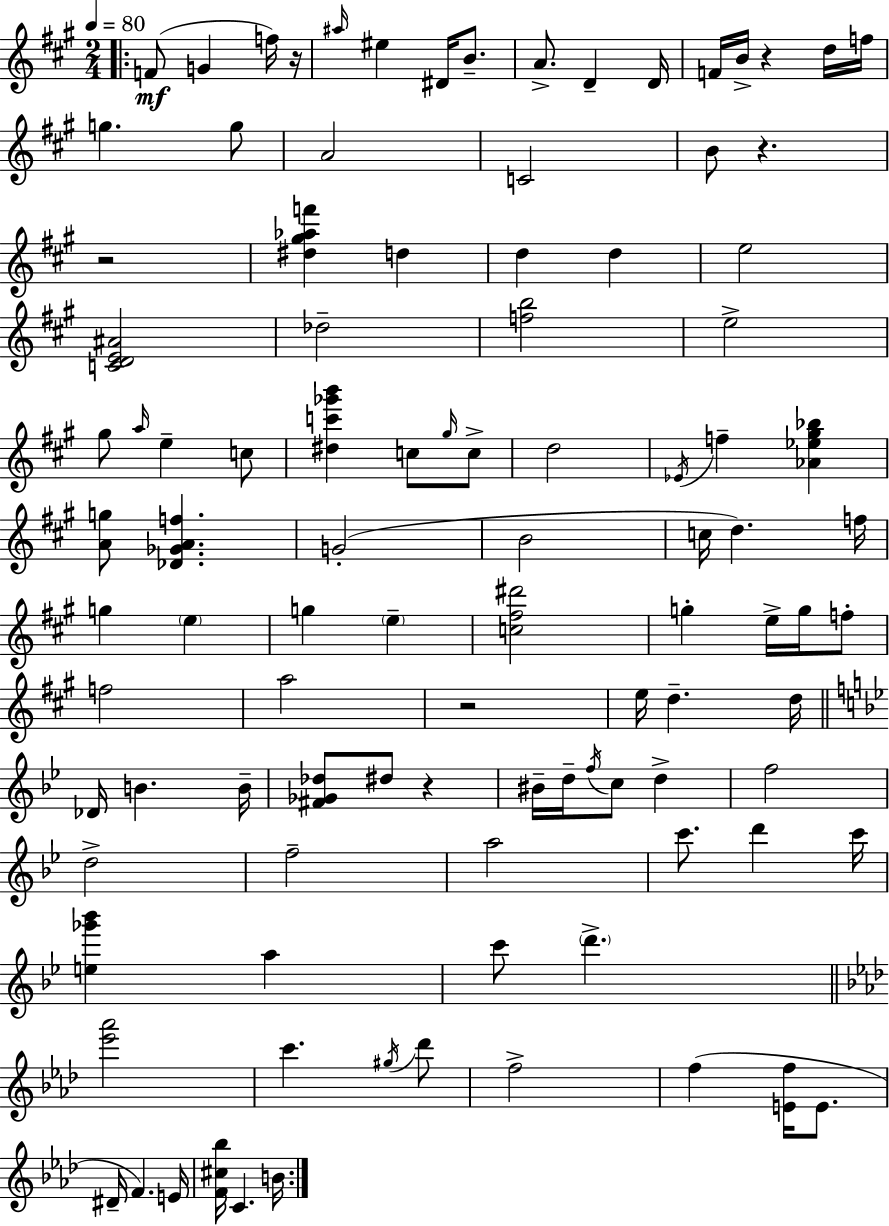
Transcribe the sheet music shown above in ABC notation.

X:1
T:
M:2/4
L:1/8
Q:1/4=80
K:A
|: (!mf!=F =G2 =f/2) z/2 | {^a/2} ^e2 ^D/2 !tenuto!B3/2 | !accent!A3/2 !tenuto!D2 D/2 | =F/2 !accent!B/2 z2 d/2 =f/2 |
=g3 =g | A4 | =C4 | B z3 |
z4 | [^dg_a=f']2 =d2 | d2 d2 | e4 |
[=CDE^A]4 | !tenuto!_d4 | [=fb]4 | !accent!e4 |
g {a/2} !tenuto!e2 =c | [^d=c'_g'b']2 =c {^g/2} !accent!=c | d4 | {/_E/2} !tenuto!=f2 [_A_eg_b]2 |
[A=g] [_D_GA=f]3 | (.=G4 | B4 | =c/2 d3) =f/2 |
=g2 e2 | =g2 !tenuto!e2 | [=cf^d']4 | .=g2 !accent!e/2 =g/2 .=f |
=f4 | a4 | z4 | e/2 !tenuto!d3 d/2 ||
K:Bb
_D/2 =B3 !tenuto!=B/2 | [^F_G_d] ^d z2 | !tenuto!^B/2 !tenuto!d/2 {/f/2} c !accent!d2 | f4 |
!accent!d4 | !tenuto!f4 | a4 | c'3/2 d'2 c'/2 |
[=e_g'b']2 a2 | c' !accent!d'3 ||
K:Ab
[e'a']4 | c'3 {/^g/2} d' | !accent!f4 | (f2 [=Ef]/2 =E3/2 |
!tenuto!^D/2 F3) =E/2 | [F^cb]/2 =C3 =B/2 :|